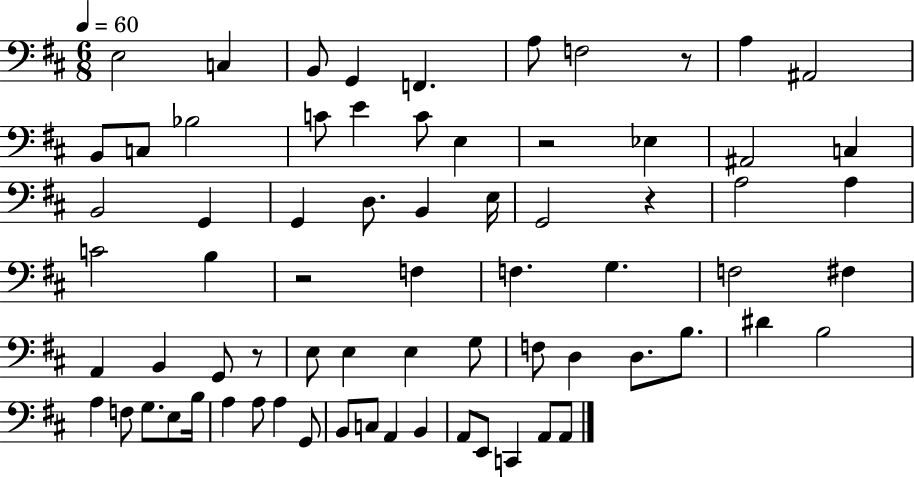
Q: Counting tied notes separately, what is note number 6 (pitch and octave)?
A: A3